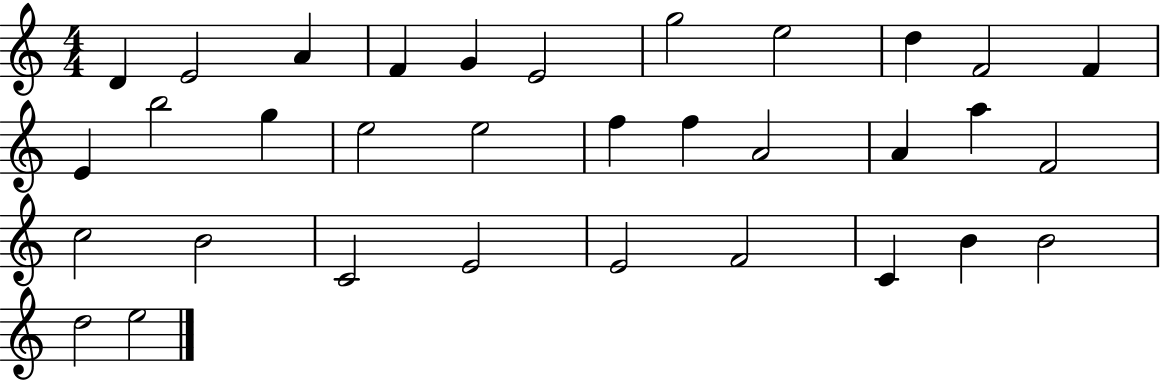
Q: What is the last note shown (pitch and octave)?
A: E5